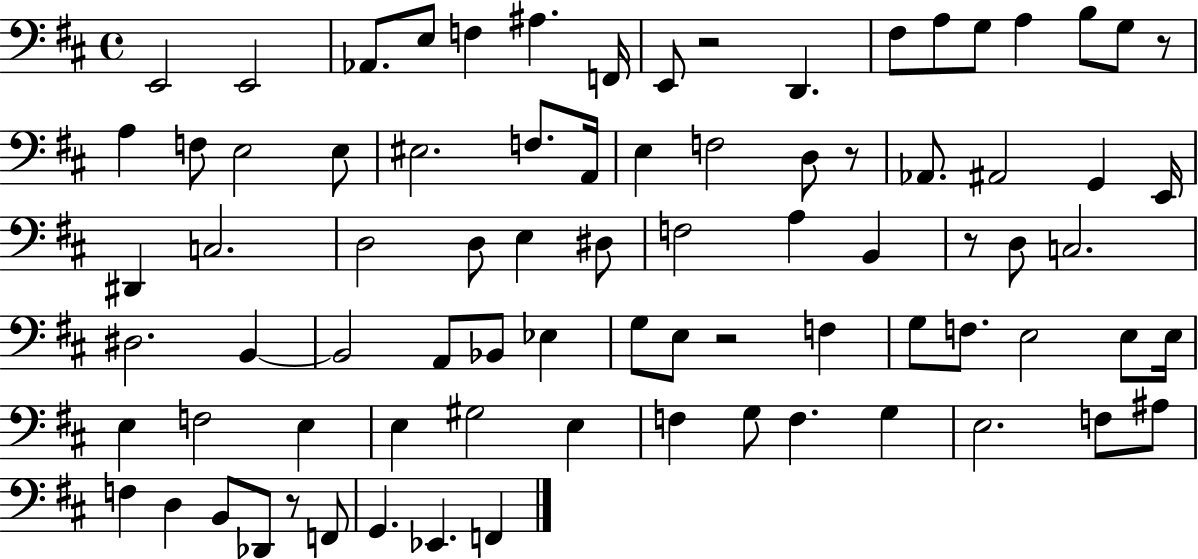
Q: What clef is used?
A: bass